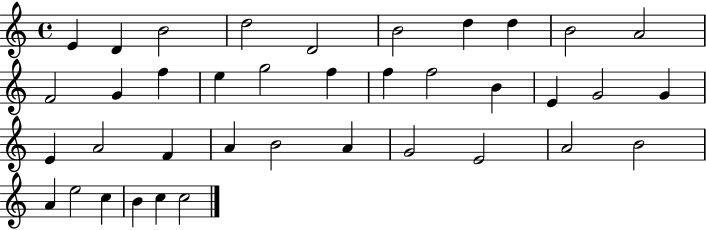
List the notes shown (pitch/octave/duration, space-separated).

E4/q D4/q B4/h D5/h D4/h B4/h D5/q D5/q B4/h A4/h F4/h G4/q F5/q E5/q G5/h F5/q F5/q F5/h B4/q E4/q G4/h G4/q E4/q A4/h F4/q A4/q B4/h A4/q G4/h E4/h A4/h B4/h A4/q E5/h C5/q B4/q C5/q C5/h